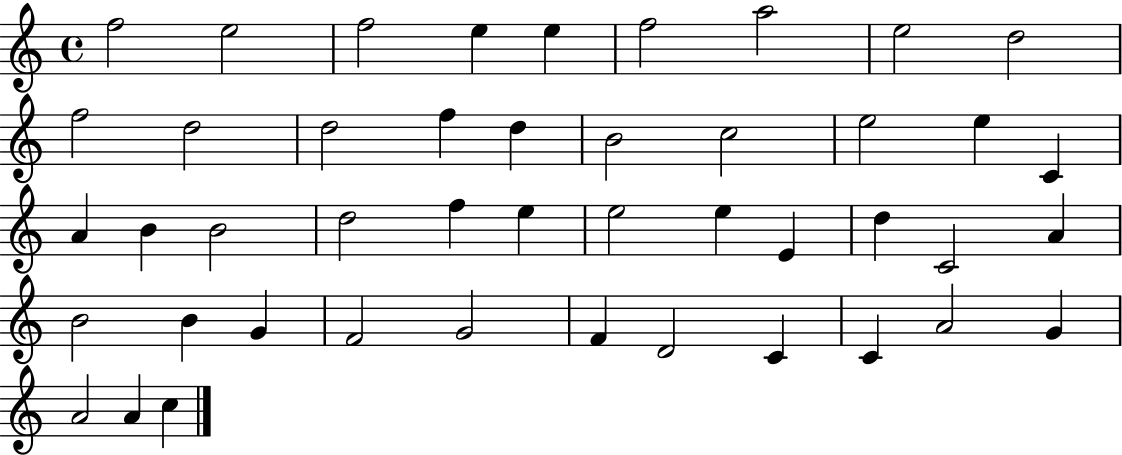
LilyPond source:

{
  \clef treble
  \time 4/4
  \defaultTimeSignature
  \key c \major
  f''2 e''2 | f''2 e''4 e''4 | f''2 a''2 | e''2 d''2 | \break f''2 d''2 | d''2 f''4 d''4 | b'2 c''2 | e''2 e''4 c'4 | \break a'4 b'4 b'2 | d''2 f''4 e''4 | e''2 e''4 e'4 | d''4 c'2 a'4 | \break b'2 b'4 g'4 | f'2 g'2 | f'4 d'2 c'4 | c'4 a'2 g'4 | \break a'2 a'4 c''4 | \bar "|."
}